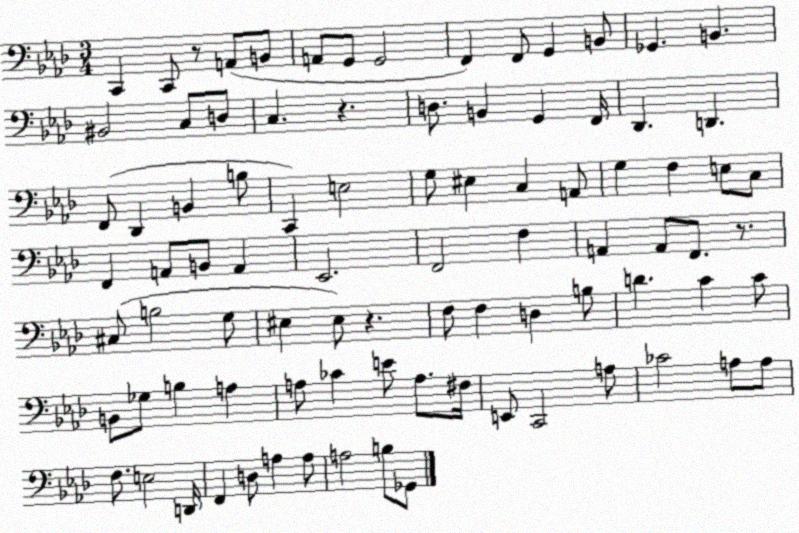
X:1
T:
M:3/4
L:1/8
K:Ab clef=bass
C,,2 C,, z (=A,, =B,, | =A,, G,, G,,4 | F,,2) F,, G,,2 =B,, | _G,,3 =B,,3 |
^B,,4 C, =D, | C,3 z3 | =D,3/2 =B,,2 G,,2 F,,/2 | D,,3 =D,,3 |
(F,, D,,2 =B,,2 =B, | C,,2) =E,4 | G, ^E,2 C,2 =A,, | G,2 F,2 =E, C, |
F,,2 =A,, =B,, =A,,2 | E,,6 | F,,4 F,2 | =A,,2 =A,, F,,3/2 z3/2 |
(^C, =B,4 G, | ^E,2 ^E,) z3 | F, F,2 =D,2 =B, | =D3 C2 C |
=B,, _G, =B,2 =A,2 | =A, _C2 =E =A,3/2 ^F,/2 | =E,, C,,4 =A, | _C4 =A, =A, |
F,3/2 =E,4 =D,,/2 | F,,2 =D, =A,2 =A, | =A,4 =B, _G,, |]